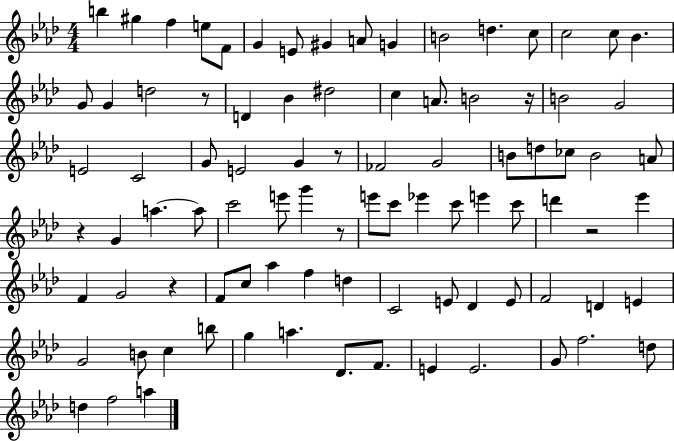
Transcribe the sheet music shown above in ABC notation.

X:1
T:
M:4/4
L:1/8
K:Ab
=b2 ^g2 f2 =e F | G2 =E ^G2 =A =G2 | =B4 =d3 c | c4 c B3 |
G G2 =d4 z | =D2 B2 ^d4 | c2 =A3/2 =B4 z/2 | =B4 G4 |
=E4 C4 | G =E4 G2 z | _F4 G4 | =B =d _c =B4 =A |
z2 G2 =a3- =a | c'4 =e' g'2 z | =e' c' _e'2 c' =e'2 c' | =d'2 z4 e'2 |
F2 G4 z2 | F c a2 f2 =d2 | C4 =E D2 =E | F4 =D2 =E2 |
G4 =B c2 =b | g2 =a3 D3/2 F3/2 | =E2 =E6 | G f6 =d |
=d2 f4 =a2 |]